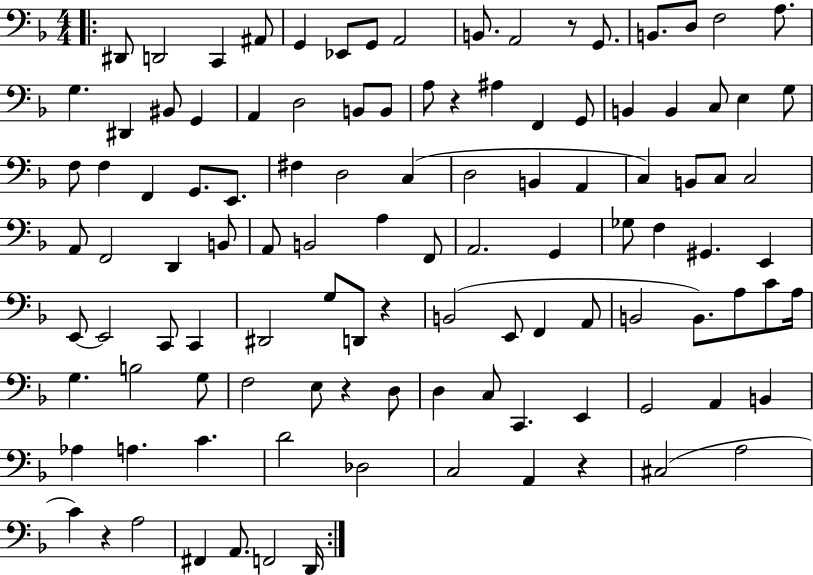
X:1
T:
M:4/4
L:1/8
K:F clef=bass
|: ^D,, =D,,4 C,,2 ^A,, | G,,2 _E,, G,, A,,4 | =B,,3/2 A,,4 z G,,3/2 | =B,,3/2 D, F,4 A,3/2 |
G,3 ^D,,2 ^B,, G,,2 | A,,2 D,4 =B,, =B,, | A, z2 ^A,2 F,,2 G,, | =B,,2 =B,,2 C, E,2 G, |
F, F,2 F,,2 G,,3/2 E,,3/2 | ^F,2 D,4 (C,2 | D,4 =B,,2 A,,2 | C,2) =B,, C, C,4 |
A,, F,,4 D,,2 =B,, | A,, =B,,4 A,2 F,, | A,,6 G,,2 | _G, F,2 ^G,,3 E,,2 |
E,,- E,,4 C,, C,,2 | ^D,,4 G, =D,, z2 | (=B,,4 E,, F,,2 A,, | =B,,4 =B,,3/2) A, C A,/2 |
G,3 =B,4 G, | F,4 E, z2 D, | D,2 C, C,,3 E,,2 | G,,4 A,,2 =B,,2 |
_A,2 =A,3 C3 | D4 _D,4 | C,4 A,,2 z2 | (^C,4 A,4 |
C2) z2 A,4 | ^F,,2 A,,3/2 =F,,4 D,,/2 :|